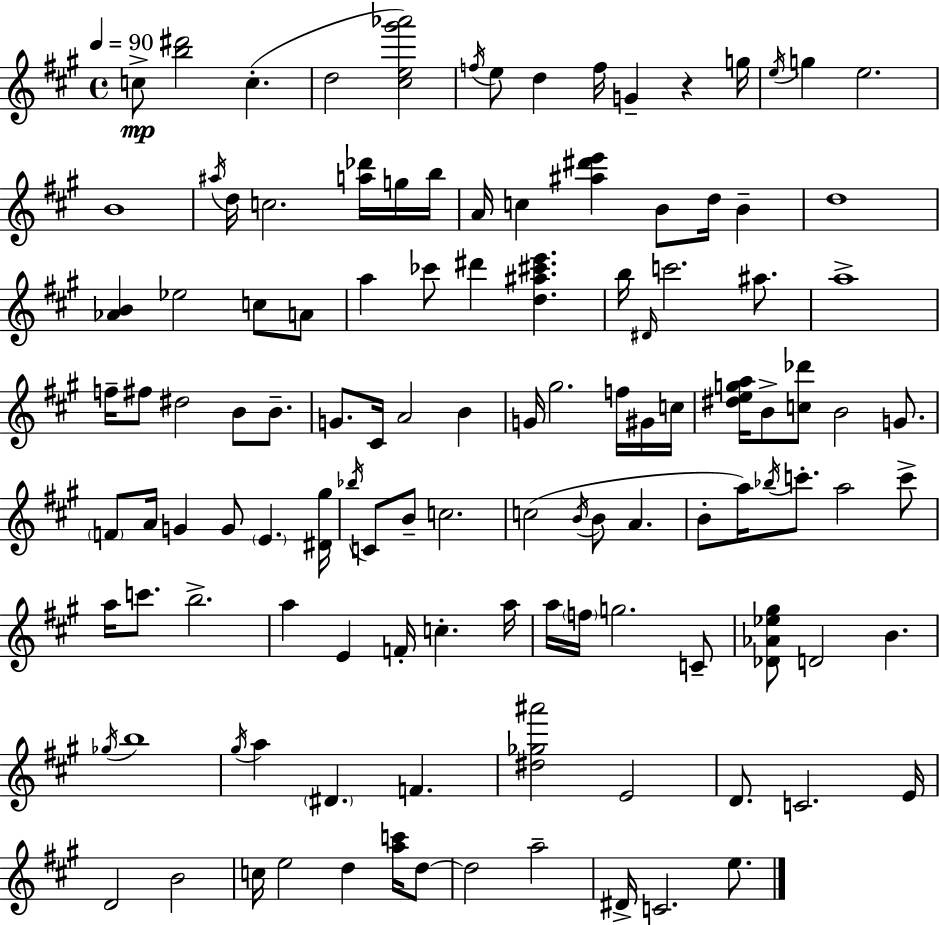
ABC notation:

X:1
T:
M:C
L:1/8
Q:1/4=90
K:A
!mp!!accent!=c [b^d']4 (.=c3 | d4 [ceg'_a']4) | {/=f/2} e d2 =f/2 !tenuto!=G2 z2 =g/2 | {/e/2} =g2 e6 |
B8 | {/^a/2} d/2 =c6 [=a_d']/2 =g/2 b/2 | A/2 =c2 [^a^d'e']2 B =d/2 !tenuto!B2 | d8 |
[_AB]2 _e4 =c =A | a2 _c' ^d'2 [=d^a^c'e']3 | b/2 {^D/2} =c'6 ^a3/2 | !accent!a8 |
!tenuto!=f/2 ^f ^d4 B !tenuto!B3/2 | =G3/2 C/2 A4 B2 | =G/2 ^g6 =f/2 ^G/2 =c/2 | [^de=ga]/2 !accent!B [=c_d'] B4 =G3/2 |
=F A/2 =G2 =G E3 [^D^g]/2 | {/_b/2} =C !tenuto!=B =c6 | (=c4 {/B/2} B A3 | .B a/2) {/_b/2} .=c'3/2 a4 !accent!=c' |
a/2 =c'3/2 !accent!b6 | a2 E2 .=F/2 .=c3 a/2 | a/2 =f/2 =g6 !tenuto!=C | [_D_A_eg] =D4 B3 |
{/_g/2} b8 | {/g/2} a2 ^D3 =F3 | [^d_g^a']4 E4 | D3/2 =C6 E/2 |
D4 B4 | =c/2 e4 d2 [a=c']/2 d- | d4 !tenuto!a4 | !accent!^D/2 =C6 e3/2 |]